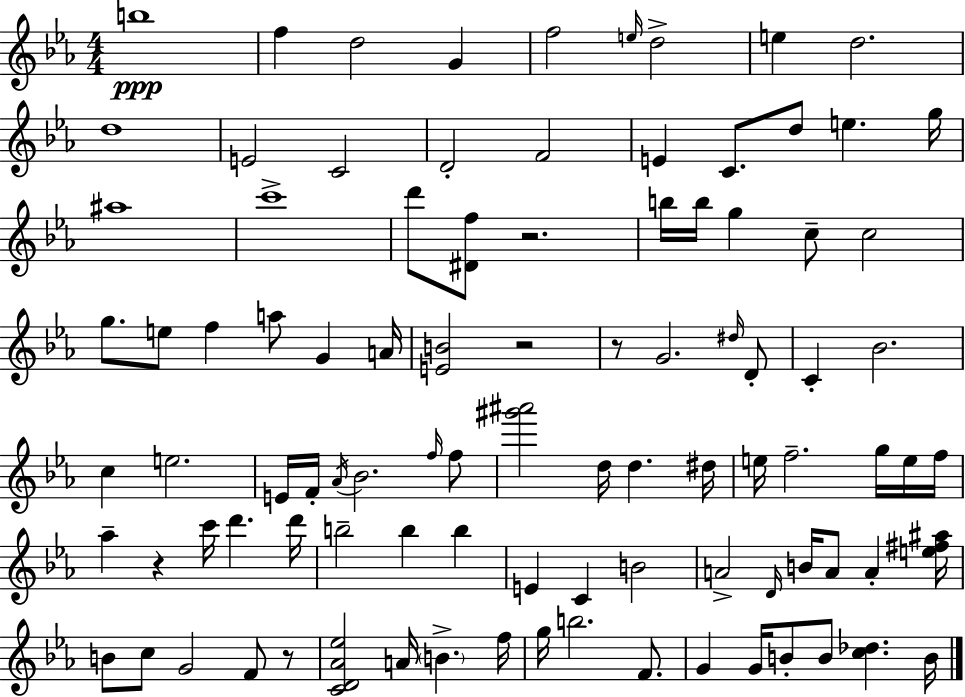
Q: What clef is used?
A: treble